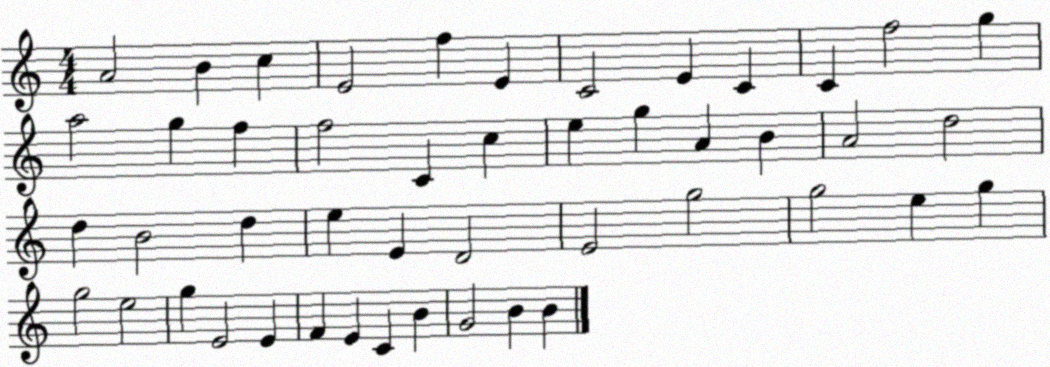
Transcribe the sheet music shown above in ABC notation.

X:1
T:
M:4/4
L:1/8
K:C
A4 B2 c2 | E4 f2 E2 | C4 E2 C2 | C2 f4 g2 |
a4 g2 f2 | f4 C2 c2 | e2 g2 A2 B2 | A4 d4 |
d2 B4 d2 | e2 E2 D4 | E4 g4 | g4 e2 g2 |
g4 e4 | g2 E4 E2 | F2 E2 C2 B2 | G4 B2 B2 |]